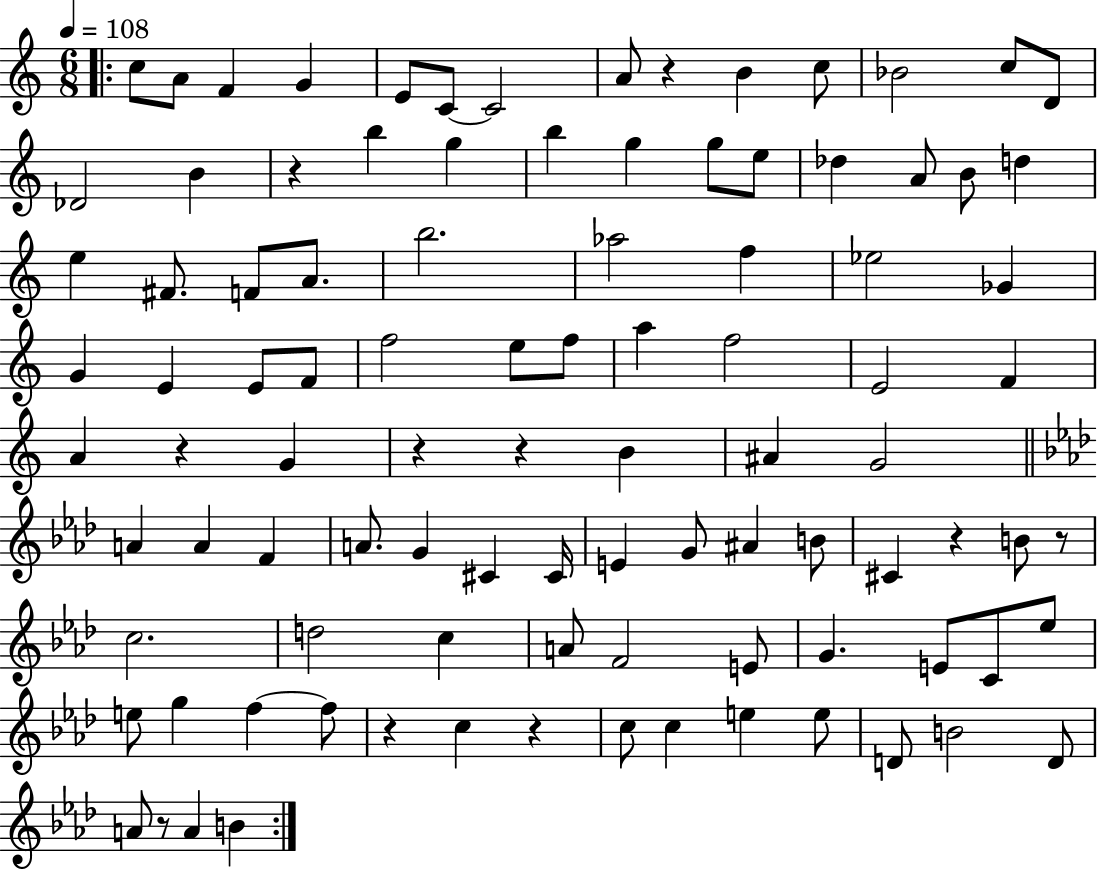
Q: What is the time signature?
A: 6/8